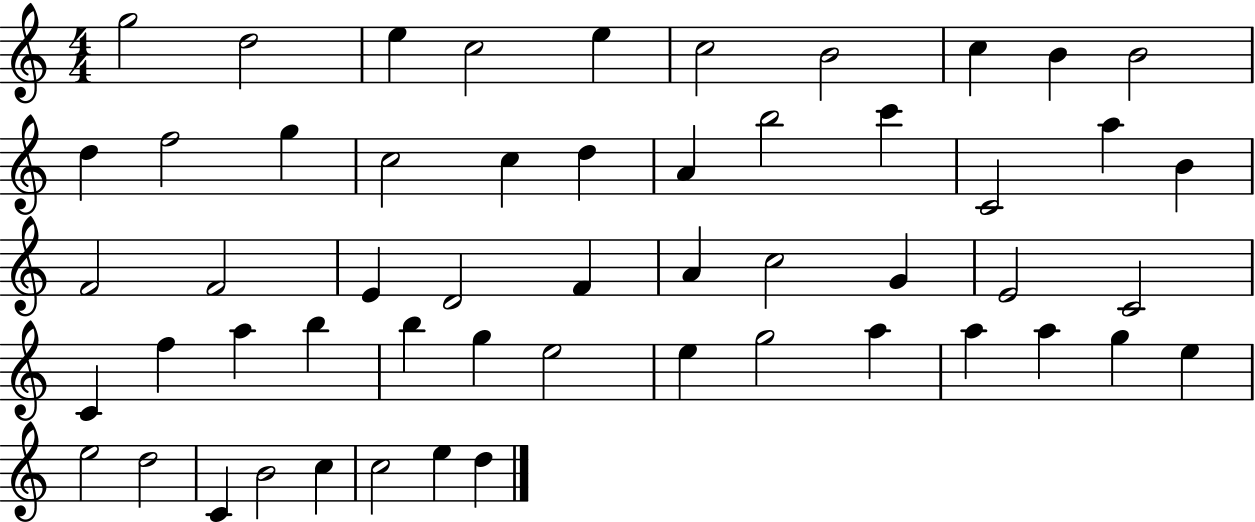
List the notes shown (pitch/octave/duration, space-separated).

G5/h D5/h E5/q C5/h E5/q C5/h B4/h C5/q B4/q B4/h D5/q F5/h G5/q C5/h C5/q D5/q A4/q B5/h C6/q C4/h A5/q B4/q F4/h F4/h E4/q D4/h F4/q A4/q C5/h G4/q E4/h C4/h C4/q F5/q A5/q B5/q B5/q G5/q E5/h E5/q G5/h A5/q A5/q A5/q G5/q E5/q E5/h D5/h C4/q B4/h C5/q C5/h E5/q D5/q